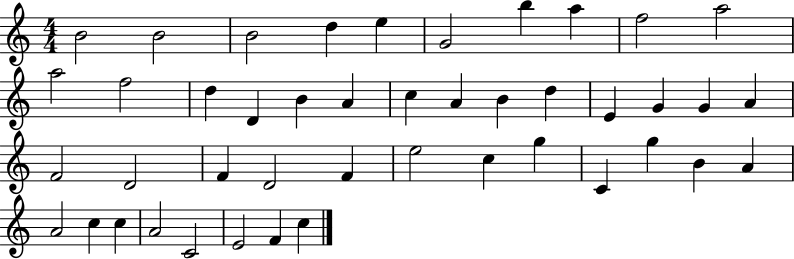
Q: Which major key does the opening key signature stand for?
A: C major